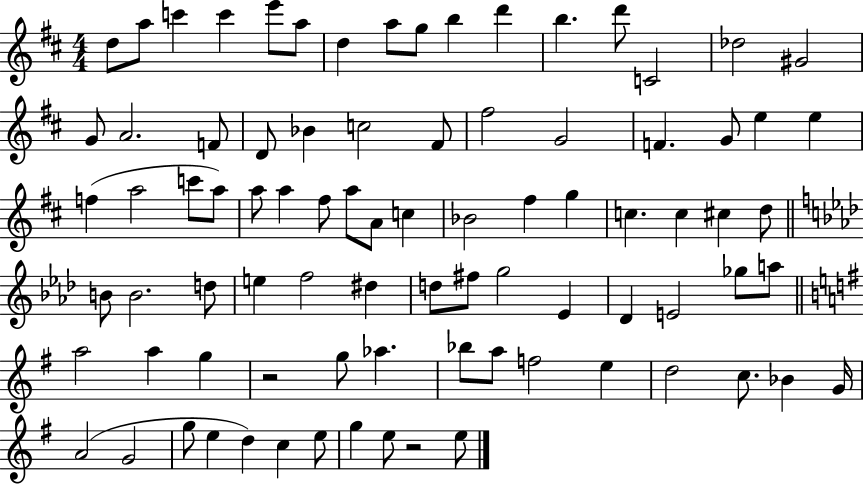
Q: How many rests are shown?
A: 2